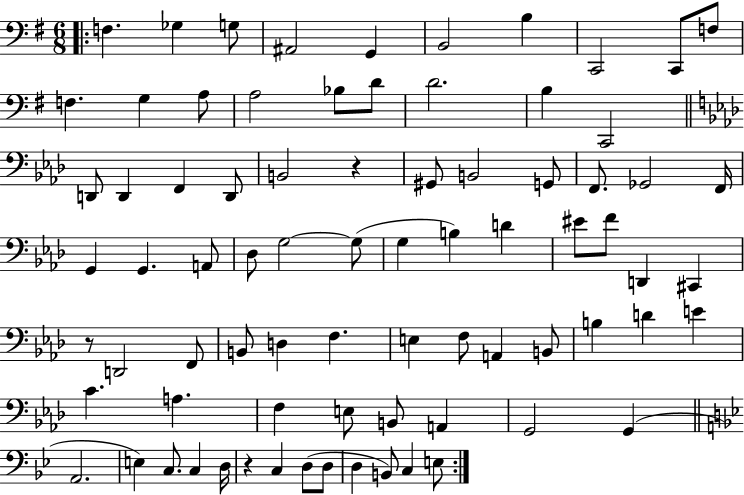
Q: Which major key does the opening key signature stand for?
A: G major